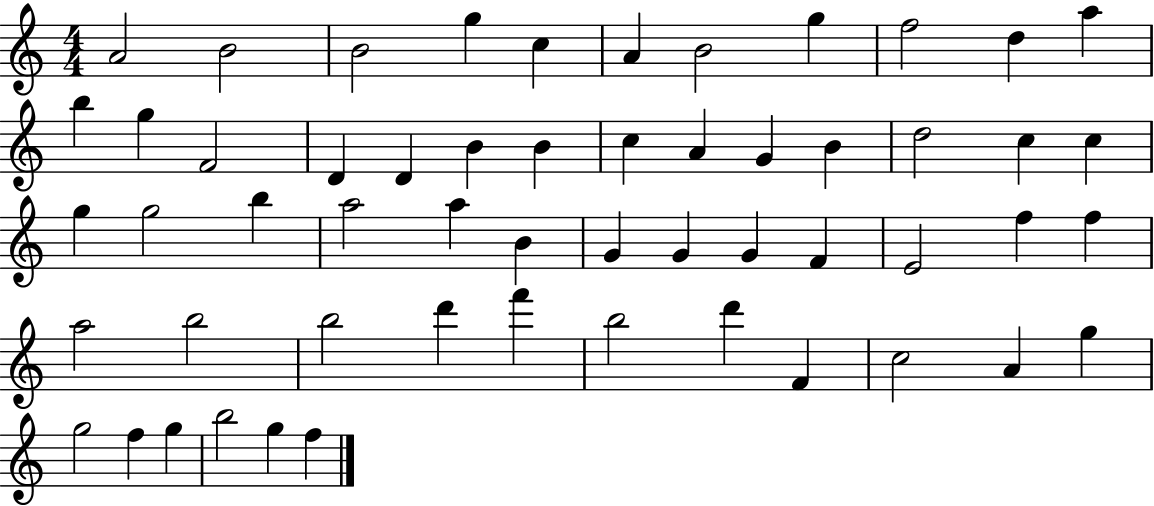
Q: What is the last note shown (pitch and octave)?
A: F5